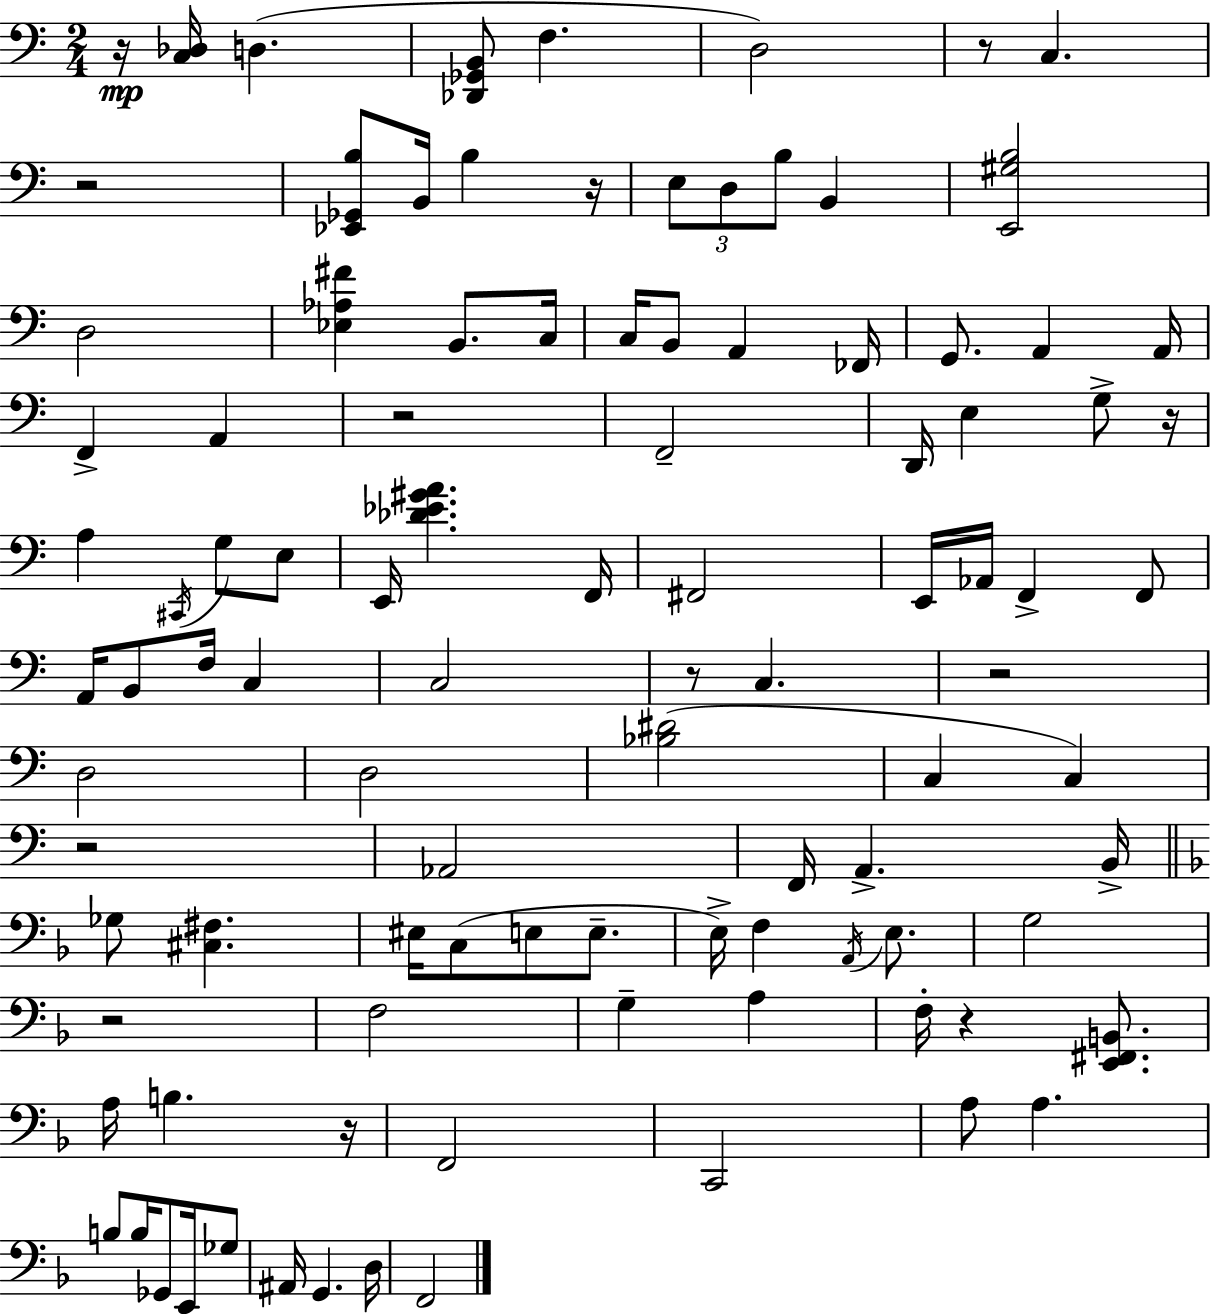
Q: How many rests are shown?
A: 12